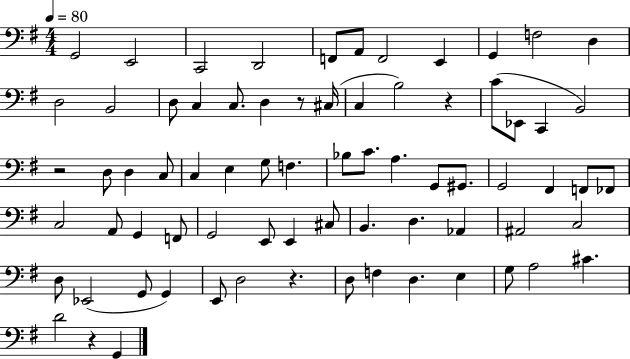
G2/h E2/h C2/h D2/h F2/e A2/e F2/h E2/q G2/q F3/h D3/q D3/h B2/h D3/e C3/q C3/e. D3/q R/e C#3/s C3/q B3/h R/q C4/e Eb2/e C2/q B2/h R/h D3/e D3/q C3/e C3/q E3/q G3/e F3/q. Bb3/e C4/e. A3/q. G2/e G#2/e. G2/h F#2/q F2/e Fb2/e C3/h A2/e G2/q F2/e G2/h E2/e E2/q C#3/e B2/q. D3/q. Ab2/q A#2/h C3/h D3/e Eb2/h G2/e G2/q E2/e D3/h R/q. D3/e F3/q D3/q. E3/q G3/e A3/h C#4/q. D4/h R/q G2/q